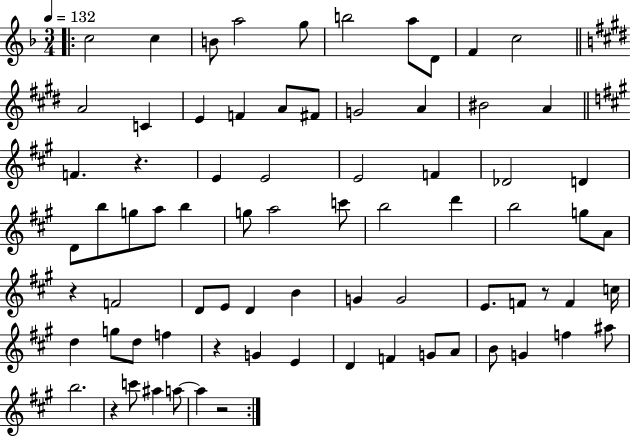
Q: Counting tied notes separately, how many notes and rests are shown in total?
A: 76